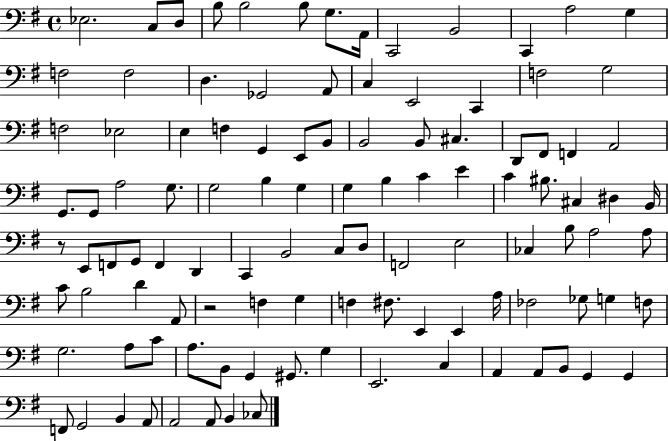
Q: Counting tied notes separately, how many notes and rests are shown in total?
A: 108